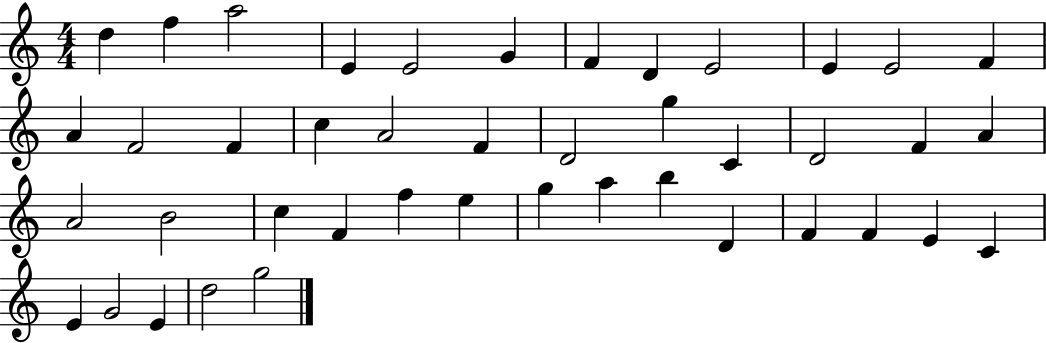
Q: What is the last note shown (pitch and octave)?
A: G5